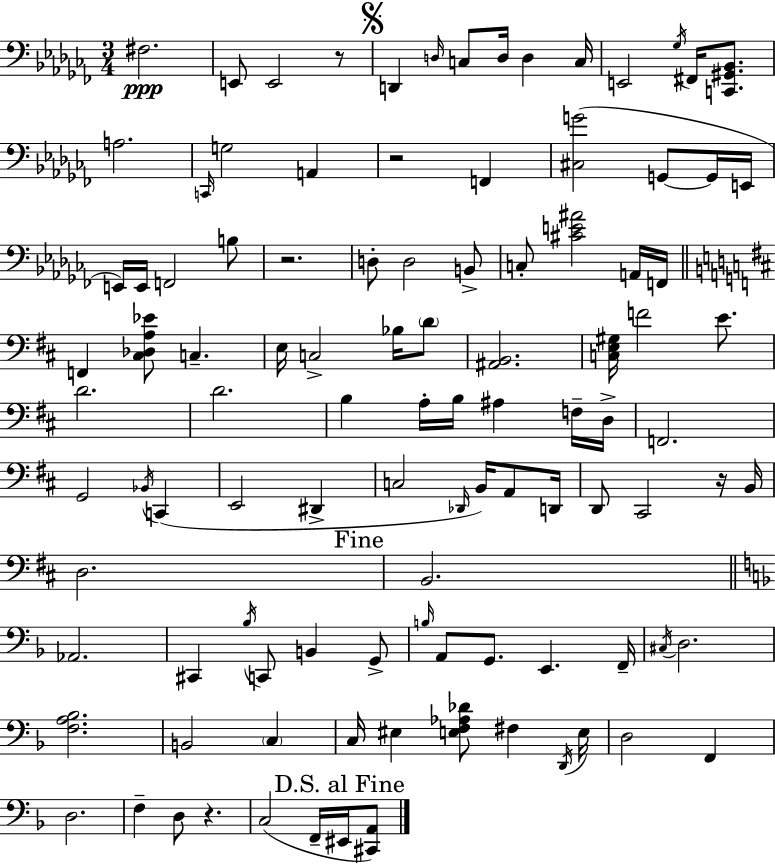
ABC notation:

X:1
T:
M:3/4
L:1/8
K:Abm clef=bass
!ppp!^F,6 | =E,, =E,,4 z !segno!| =D,,2 {=D,/2} =C, =D,/2 =D,2 =C,/2 | =E,,4 {/G,/2} ^F,,/2 [=C,,^G,,B,,]3/2 |
=A,6 | {=C,,/2} =G,4 =A,,2 | z4 =F,,2 | ([^C,=G]4 =G,,- =G,,/2 =E,,/2 |
=E,,/2) =E,,/2 =F,,4 =B, | z6 | .=D, =D,4 !accent!=B,, | .=C, [^C=E^A]4 =A,,/2 =F,,/2 ||
K:D clef=bass
=F,,2 [C,_D,A,_E] !tenuto!=C,3 | E,/2 !accent!=C,4 _B,/2 D | [^A,,B,,]6 | [=C,E,^G,]/2 =F4 E3/2 |
D6 | D6 | B,2 .A,/2 B,/2 ^A,2 !tenuto!=F,/2 !accent!D,/2 | =F,,6 |
G,,4 {/_B,,/2} (=C,,2 | E,,4 !accent!^D,,2 | =C,4 {_D,,/2} B,,/2) A,, =D,,/2 | D,, C,,4 z/2 B,,/2 |
D,6 "^Fine"| B,,6 ||
K:F clef=bass
_A,,6 | ^C,,2 {/B,/2} =C,, =B,,2 !accent!G,, | {=B,/2} A,, G,,3/2 E,,3 !tenuto!F,,/2 | {/^C,/2} D,6 |
[F,A,B,]6 | =B,,4 C,2 | C,/2 ^E,2 [=E,F,_A,_D] ^F,2 {/=D,,/2} =E,/2 | D,4 F,,2 |
D,6 | !tenuto!F,2 D, z3 | (C,4 !tenuto!F,,/2 ^E,,/2 [^C,,A,,]) "^D.S. al Fine"|]